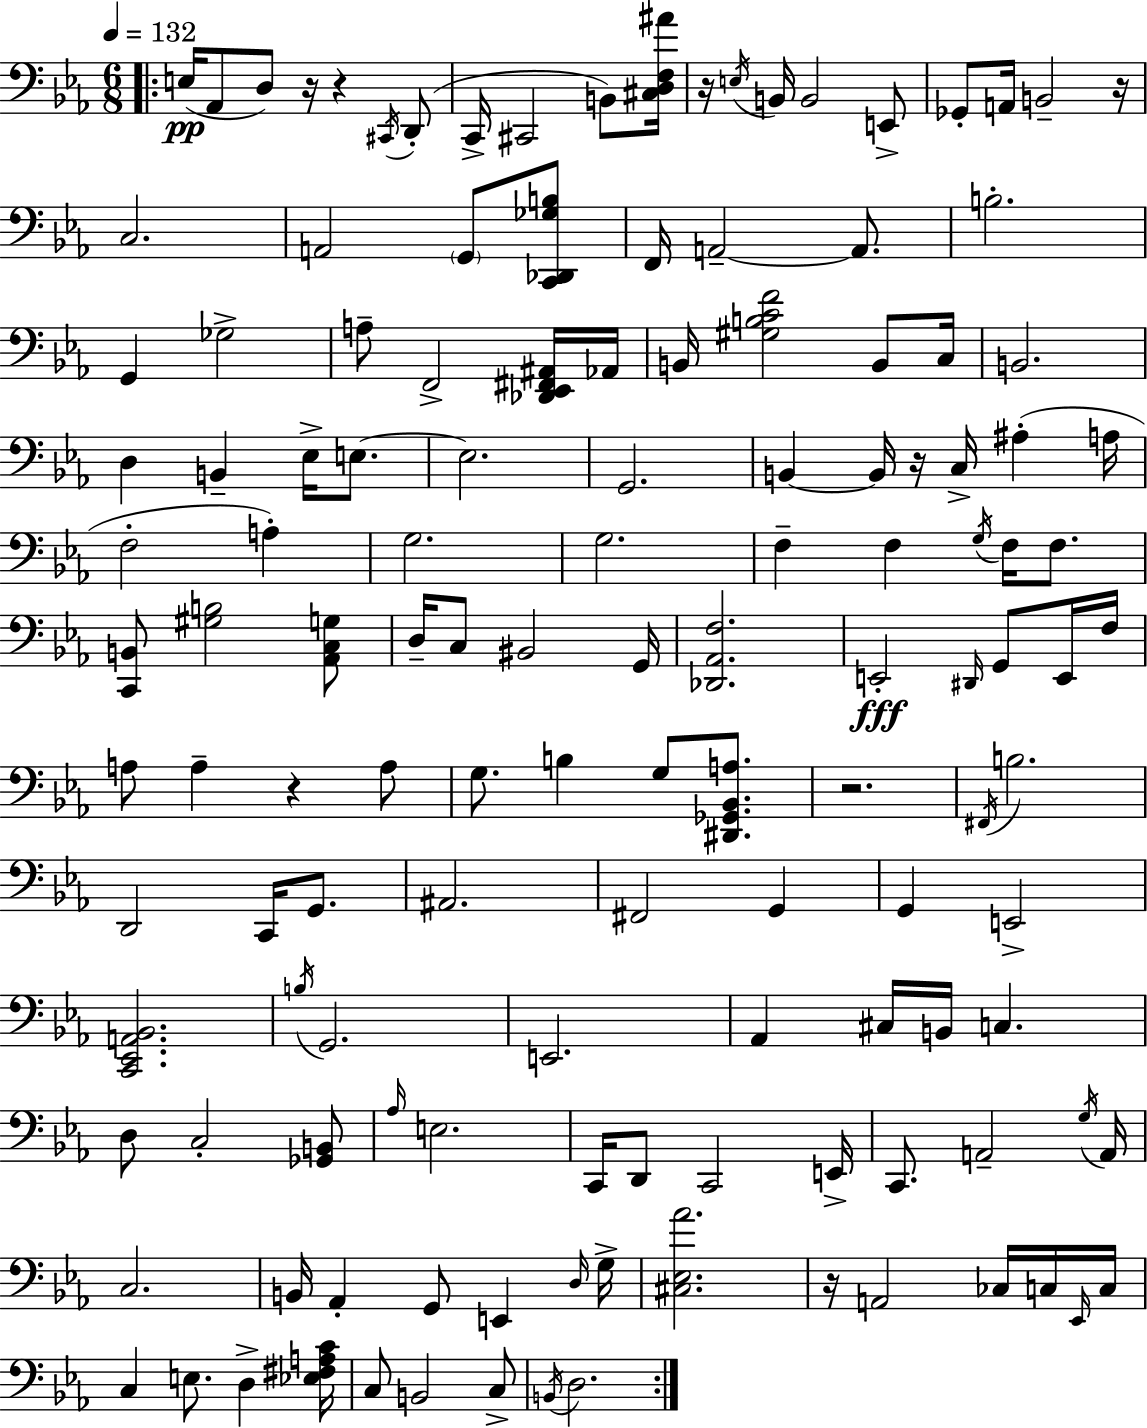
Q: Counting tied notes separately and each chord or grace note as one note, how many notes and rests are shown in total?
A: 136